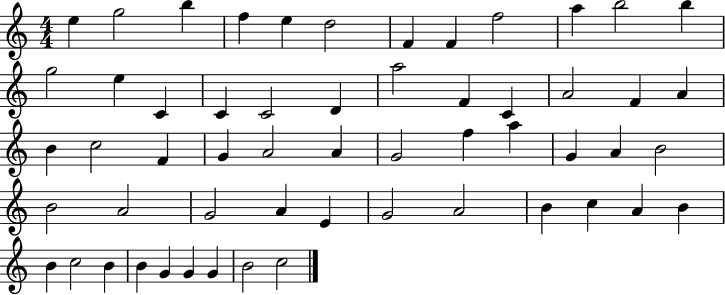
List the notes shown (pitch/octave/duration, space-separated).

E5/q G5/h B5/q F5/q E5/q D5/h F4/q F4/q F5/h A5/q B5/h B5/q G5/h E5/q C4/q C4/q C4/h D4/q A5/h F4/q C4/q A4/h F4/q A4/q B4/q C5/h F4/q G4/q A4/h A4/q G4/h F5/q A5/q G4/q A4/q B4/h B4/h A4/h G4/h A4/q E4/q G4/h A4/h B4/q C5/q A4/q B4/q B4/q C5/h B4/q B4/q G4/q G4/q G4/q B4/h C5/h